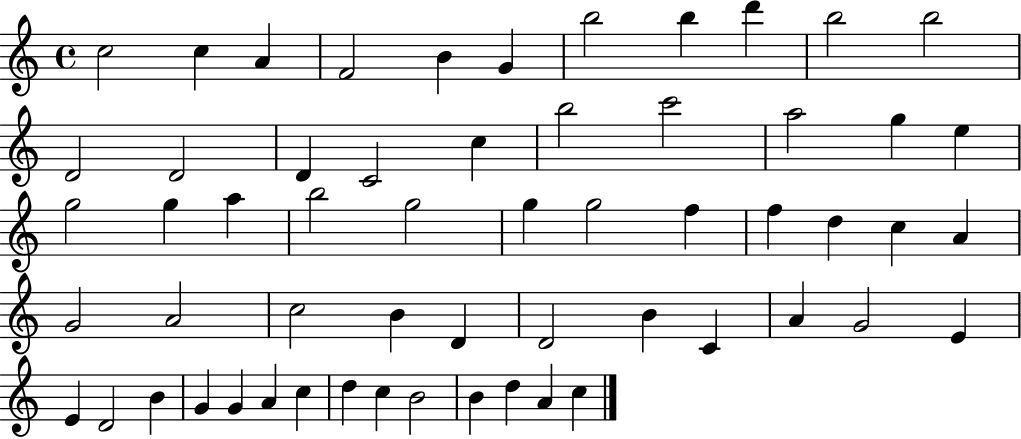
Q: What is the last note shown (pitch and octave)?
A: C5